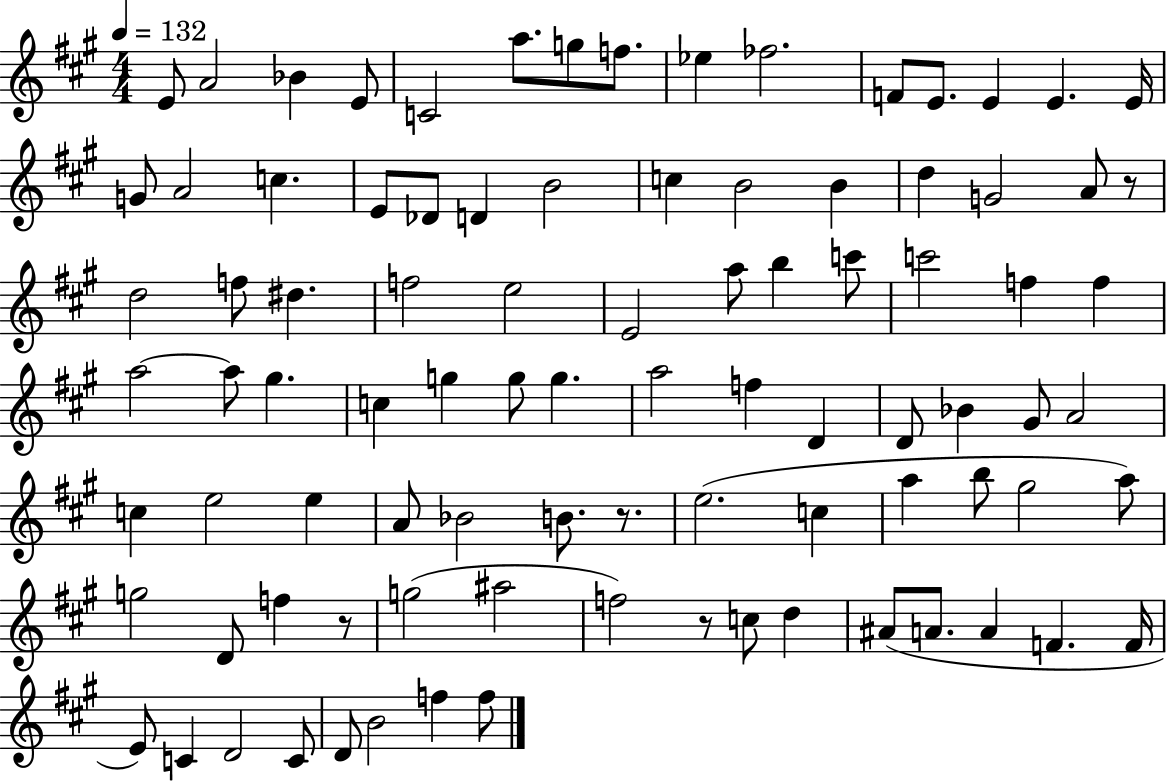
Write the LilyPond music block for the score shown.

{
  \clef treble
  \numericTimeSignature
  \time 4/4
  \key a \major
  \tempo 4 = 132
  e'8 a'2 bes'4 e'8 | c'2 a''8. g''8 f''8. | ees''4 fes''2. | f'8 e'8. e'4 e'4. e'16 | \break g'8 a'2 c''4. | e'8 des'8 d'4 b'2 | c''4 b'2 b'4 | d''4 g'2 a'8 r8 | \break d''2 f''8 dis''4. | f''2 e''2 | e'2 a''8 b''4 c'''8 | c'''2 f''4 f''4 | \break a''2~ a''8 gis''4. | c''4 g''4 g''8 g''4. | a''2 f''4 d'4 | d'8 bes'4 gis'8 a'2 | \break c''4 e''2 e''4 | a'8 bes'2 b'8. r8. | e''2.( c''4 | a''4 b''8 gis''2 a''8) | \break g''2 d'8 f''4 r8 | g''2( ais''2 | f''2) r8 c''8 d''4 | ais'8( a'8. a'4 f'4. f'16 | \break e'8) c'4 d'2 c'8 | d'8 b'2 f''4 f''8 | \bar "|."
}